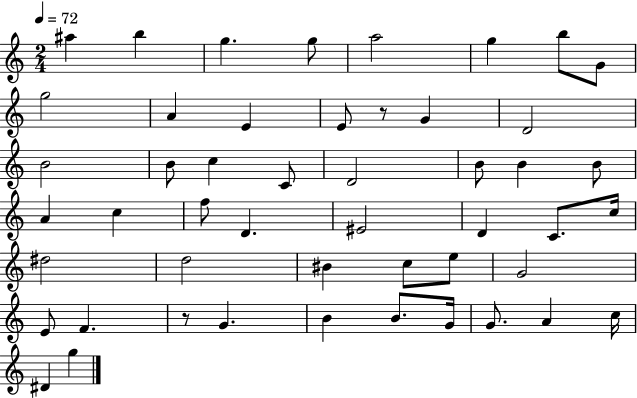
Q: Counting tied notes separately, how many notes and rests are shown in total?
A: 49